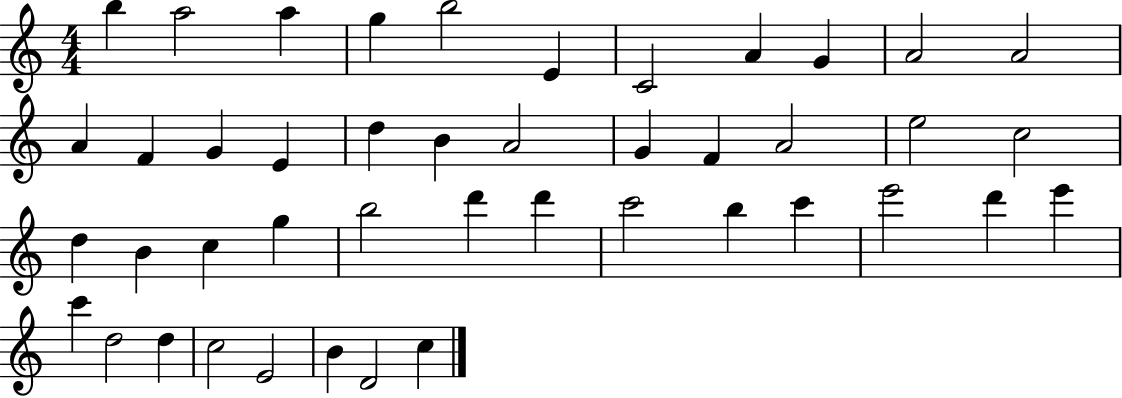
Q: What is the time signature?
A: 4/4